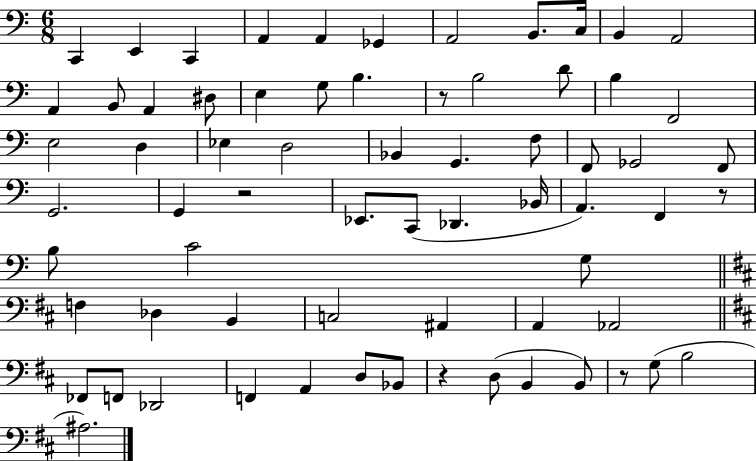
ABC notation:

X:1
T:
M:6/8
L:1/8
K:C clef=bass
C,,2 E,,2 C,,2 | A,,2 A,,2 _G,,2 | A,,4 B,,3/2 C,/2 | B,,2 A,,4 |
A,,2 B,, A,,2 ^D, | E,2 G, B,3 | z B,4 D | B,2 F,,4 |
E,4 D,2 | _E,2 D,4 | _B,,2 G,,3 F, | F,, _G,,4 F,, |
G,,6 | G,,2 z4 | _E,,3/2 (C,, _D,,3 _B,,/2 | A,,3) F,,2 z |
B, C4 G, ||
K:Bm clef=bass
=F,2 _D,2 B,,2 | =C,4 ^A,,2 | A,,2 _A,,4 ||
K:Bm clef=bass
_F,, =F,, _D,,4 | =F,,2 A,,2 D, _B,, | z2 (D, B,,2 B,,) | z (G, B,4 |
^A,6) |]